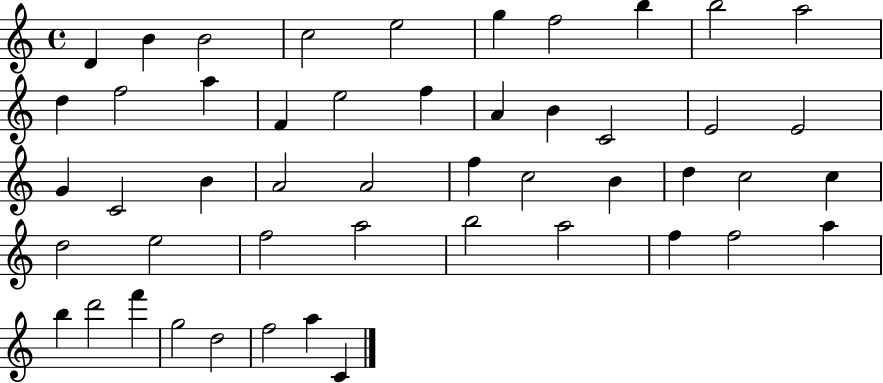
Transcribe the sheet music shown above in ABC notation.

X:1
T:
M:C
L:1/8
K:C
D2 B2 B4 | c4 e4 | g2 f4 b2 | b4 a4 |
d2 f4 a2 | F2 e4 f2 | A2 B2 C4 | E4 E4 |
G2 C4 B2 | A4 A4 | f2 c4 B2 | d2 c4 c2 |
d4 e4 | f4 a4 | b4 a4 | f2 f4 a2 |
b2 d'4 f'2 | g4 d4 | f4 a2 C2 |]